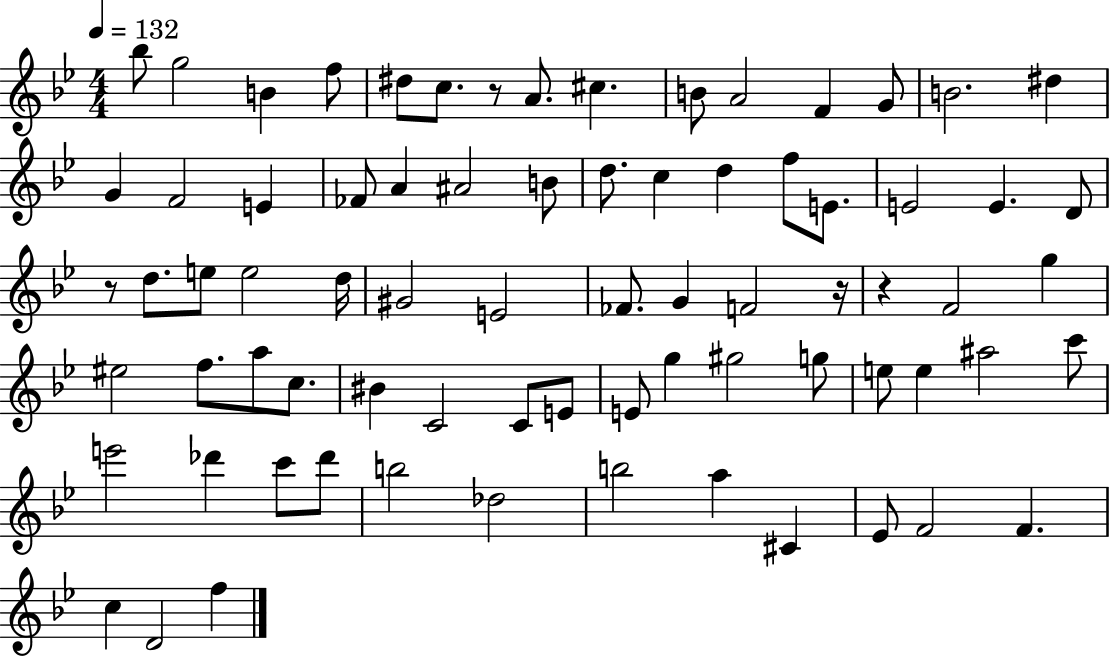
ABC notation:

X:1
T:
M:4/4
L:1/8
Q:1/4=132
K:Bb
b g4 =B2 f | ^d c3/2 z A3/2 ^c3 | =B A4 F2 G | =B6 ^d2 |
G2 F4 =E2 | _F A2 ^A4 =B | d3/2 c2 d2 f =E3/2 | =E4 =E3 D |
z d3/2 =e =e4 d/2 | ^G4 =E4 | _F3/2 G2 =F4 z/2 | z2 F4 g2 |
^e4 f3/2 a c3/2 | ^B2 C4 C =E | =E g2 ^g4 =g | =e =e2 ^a4 c' |
=e'4 _d'2 c' _d' | =b4 _d4 | =b4 a2 ^C2 | E F4 F3 |
c2 D4 f2 |]